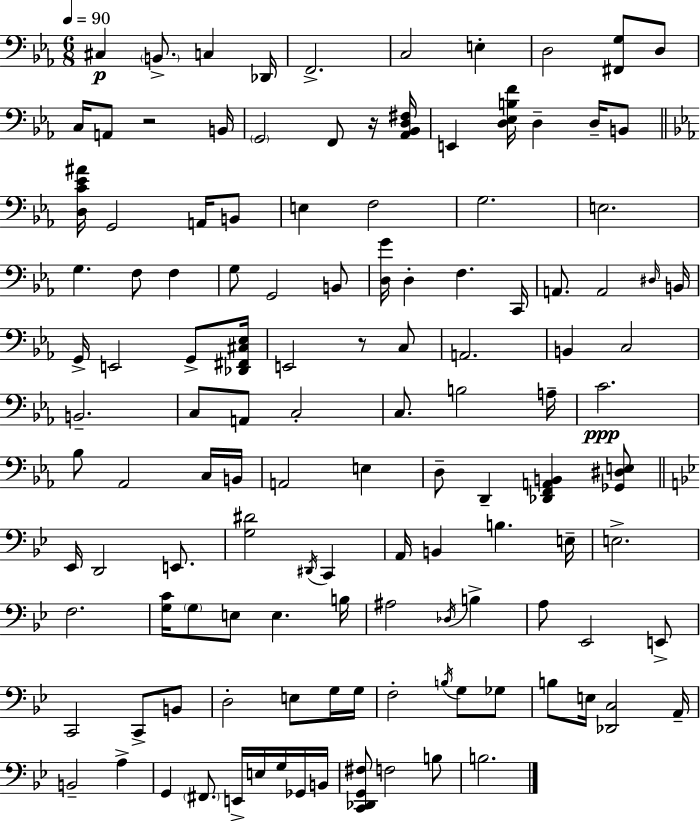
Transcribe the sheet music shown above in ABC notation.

X:1
T:
M:6/8
L:1/8
Q:1/4=90
K:Eb clef=bass
!p!^C,2 !accent!=B,,3/2 =C,2 _D,,/2 | !accent!F,,6 | C,4 .=E,2 | D,4 [^F,,G,] D, |
C,/2 =A,, z4 =B,,/2 | G,,4 F,, z/2 [A,,B,,D,^F,]/2 | =E,,2 [D,_E,=B,F]/2 !tenuto!D,2 !tenuto!D,/2 =B,, ||
K:Eb clef=bass
[D,CE^A]/2 G,,4 =A,,/2 =B,, | =E,2 F,4 | G,6 | =E,6 |
G,3 F, F,2 | G, G,,4 =B,, | [D,G]/2 .D,2 F,3 C,,/2 | =A,,3/2 =A,,4 {^D,/2} =B,,/2 |
!accent!G,,/2 =E,,4 !accent!G,, [_D,,^F,,^C,_E,]/2 | =E,,4 z C, | =A,,6 | =B,,2 C,4 |
!tenuto!=B,,6 | C, =A,, .C,4 | C,3/2 =B,4 !tenuto!=A,/2 | !ppp!C6 |
B, A,,4 C,/2 =B,,/2 | =A,,4 =E,2 | !tenuto!D, !tenuto!D,,2 [_D,,F,,=A,,=B,,]2 [_G,,^D,=E,] ||
K:Bb clef=bass
E,,/2 D,,4 =E,,3/2 | [G,^D]4 {/^D,,/2} C,,2 | A,,/2 =B,,2 =B,3 !tenuto!=E,/2 | !accent!=E,6 |
F,6 | [G,C]/2 G, =E, =E,3 =B,/2 | ^A,4 {/_D,/2} !accent!=B,2 | A, E,,4 !accent!=E,, |
C,,4 !accent!C,, =B,, | .D,4 =E, G,/2 G,/2 | .F,4 {/=B,/2} G, _G, | =B, =E,/2 [_D,,C,]4 !tenuto!A,,/2 |
!tenuto!=B,,4 !accent!A,2 | G,,2 ^F,,3/2 !accent!=E,,/2 =E,/2 G,/2 _G,,/2 =B,,/2 | [C,,_D,,G,,^F,] =F,4 =B, | =B,6 |]